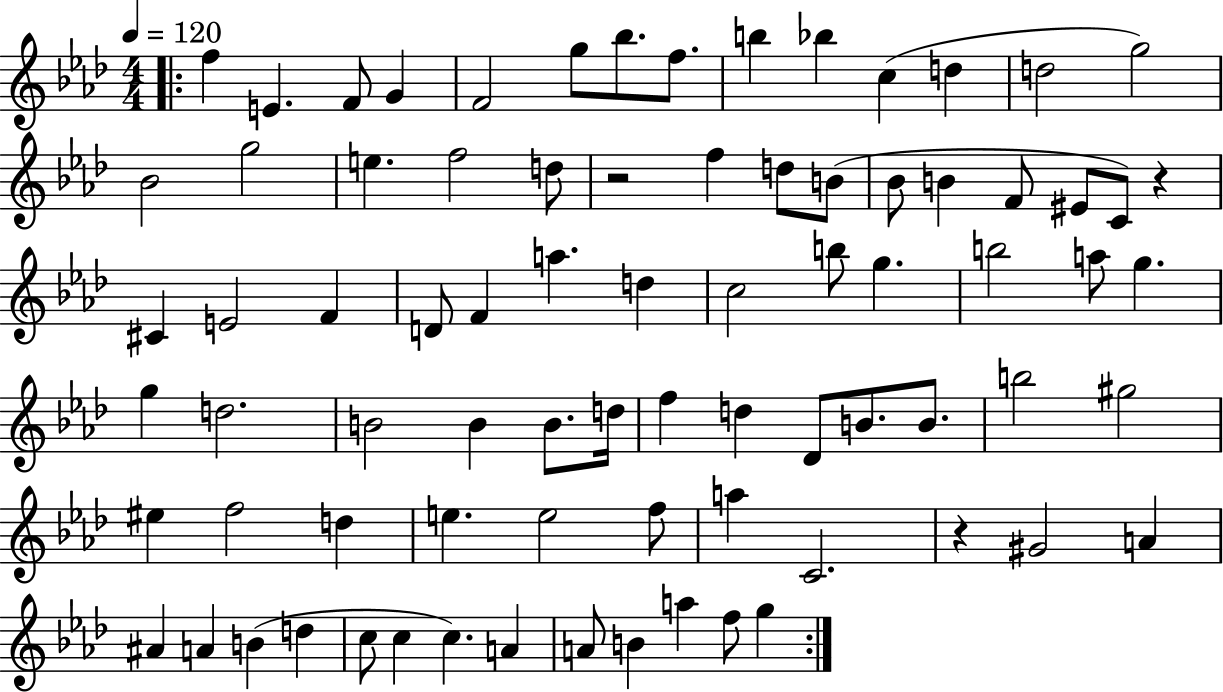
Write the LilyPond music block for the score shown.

{
  \clef treble
  \numericTimeSignature
  \time 4/4
  \key aes \major
  \tempo 4 = 120
  \repeat volta 2 { \bar ".|:" f''4 e'4. f'8 g'4 | f'2 g''8 bes''8. f''8. | b''4 bes''4 c''4( d''4 | d''2 g''2) | \break bes'2 g''2 | e''4. f''2 d''8 | r2 f''4 d''8 b'8( | bes'8 b'4 f'8 eis'8 c'8) r4 | \break cis'4 e'2 f'4 | d'8 f'4 a''4. d''4 | c''2 b''8 g''4. | b''2 a''8 g''4. | \break g''4 d''2. | b'2 b'4 b'8. d''16 | f''4 d''4 des'8 b'8. b'8. | b''2 gis''2 | \break eis''4 f''2 d''4 | e''4. e''2 f''8 | a''4 c'2. | r4 gis'2 a'4 | \break ais'4 a'4 b'4( d''4 | c''8 c''4 c''4.) a'4 | a'8 b'4 a''4 f''8 g''4 | }
}